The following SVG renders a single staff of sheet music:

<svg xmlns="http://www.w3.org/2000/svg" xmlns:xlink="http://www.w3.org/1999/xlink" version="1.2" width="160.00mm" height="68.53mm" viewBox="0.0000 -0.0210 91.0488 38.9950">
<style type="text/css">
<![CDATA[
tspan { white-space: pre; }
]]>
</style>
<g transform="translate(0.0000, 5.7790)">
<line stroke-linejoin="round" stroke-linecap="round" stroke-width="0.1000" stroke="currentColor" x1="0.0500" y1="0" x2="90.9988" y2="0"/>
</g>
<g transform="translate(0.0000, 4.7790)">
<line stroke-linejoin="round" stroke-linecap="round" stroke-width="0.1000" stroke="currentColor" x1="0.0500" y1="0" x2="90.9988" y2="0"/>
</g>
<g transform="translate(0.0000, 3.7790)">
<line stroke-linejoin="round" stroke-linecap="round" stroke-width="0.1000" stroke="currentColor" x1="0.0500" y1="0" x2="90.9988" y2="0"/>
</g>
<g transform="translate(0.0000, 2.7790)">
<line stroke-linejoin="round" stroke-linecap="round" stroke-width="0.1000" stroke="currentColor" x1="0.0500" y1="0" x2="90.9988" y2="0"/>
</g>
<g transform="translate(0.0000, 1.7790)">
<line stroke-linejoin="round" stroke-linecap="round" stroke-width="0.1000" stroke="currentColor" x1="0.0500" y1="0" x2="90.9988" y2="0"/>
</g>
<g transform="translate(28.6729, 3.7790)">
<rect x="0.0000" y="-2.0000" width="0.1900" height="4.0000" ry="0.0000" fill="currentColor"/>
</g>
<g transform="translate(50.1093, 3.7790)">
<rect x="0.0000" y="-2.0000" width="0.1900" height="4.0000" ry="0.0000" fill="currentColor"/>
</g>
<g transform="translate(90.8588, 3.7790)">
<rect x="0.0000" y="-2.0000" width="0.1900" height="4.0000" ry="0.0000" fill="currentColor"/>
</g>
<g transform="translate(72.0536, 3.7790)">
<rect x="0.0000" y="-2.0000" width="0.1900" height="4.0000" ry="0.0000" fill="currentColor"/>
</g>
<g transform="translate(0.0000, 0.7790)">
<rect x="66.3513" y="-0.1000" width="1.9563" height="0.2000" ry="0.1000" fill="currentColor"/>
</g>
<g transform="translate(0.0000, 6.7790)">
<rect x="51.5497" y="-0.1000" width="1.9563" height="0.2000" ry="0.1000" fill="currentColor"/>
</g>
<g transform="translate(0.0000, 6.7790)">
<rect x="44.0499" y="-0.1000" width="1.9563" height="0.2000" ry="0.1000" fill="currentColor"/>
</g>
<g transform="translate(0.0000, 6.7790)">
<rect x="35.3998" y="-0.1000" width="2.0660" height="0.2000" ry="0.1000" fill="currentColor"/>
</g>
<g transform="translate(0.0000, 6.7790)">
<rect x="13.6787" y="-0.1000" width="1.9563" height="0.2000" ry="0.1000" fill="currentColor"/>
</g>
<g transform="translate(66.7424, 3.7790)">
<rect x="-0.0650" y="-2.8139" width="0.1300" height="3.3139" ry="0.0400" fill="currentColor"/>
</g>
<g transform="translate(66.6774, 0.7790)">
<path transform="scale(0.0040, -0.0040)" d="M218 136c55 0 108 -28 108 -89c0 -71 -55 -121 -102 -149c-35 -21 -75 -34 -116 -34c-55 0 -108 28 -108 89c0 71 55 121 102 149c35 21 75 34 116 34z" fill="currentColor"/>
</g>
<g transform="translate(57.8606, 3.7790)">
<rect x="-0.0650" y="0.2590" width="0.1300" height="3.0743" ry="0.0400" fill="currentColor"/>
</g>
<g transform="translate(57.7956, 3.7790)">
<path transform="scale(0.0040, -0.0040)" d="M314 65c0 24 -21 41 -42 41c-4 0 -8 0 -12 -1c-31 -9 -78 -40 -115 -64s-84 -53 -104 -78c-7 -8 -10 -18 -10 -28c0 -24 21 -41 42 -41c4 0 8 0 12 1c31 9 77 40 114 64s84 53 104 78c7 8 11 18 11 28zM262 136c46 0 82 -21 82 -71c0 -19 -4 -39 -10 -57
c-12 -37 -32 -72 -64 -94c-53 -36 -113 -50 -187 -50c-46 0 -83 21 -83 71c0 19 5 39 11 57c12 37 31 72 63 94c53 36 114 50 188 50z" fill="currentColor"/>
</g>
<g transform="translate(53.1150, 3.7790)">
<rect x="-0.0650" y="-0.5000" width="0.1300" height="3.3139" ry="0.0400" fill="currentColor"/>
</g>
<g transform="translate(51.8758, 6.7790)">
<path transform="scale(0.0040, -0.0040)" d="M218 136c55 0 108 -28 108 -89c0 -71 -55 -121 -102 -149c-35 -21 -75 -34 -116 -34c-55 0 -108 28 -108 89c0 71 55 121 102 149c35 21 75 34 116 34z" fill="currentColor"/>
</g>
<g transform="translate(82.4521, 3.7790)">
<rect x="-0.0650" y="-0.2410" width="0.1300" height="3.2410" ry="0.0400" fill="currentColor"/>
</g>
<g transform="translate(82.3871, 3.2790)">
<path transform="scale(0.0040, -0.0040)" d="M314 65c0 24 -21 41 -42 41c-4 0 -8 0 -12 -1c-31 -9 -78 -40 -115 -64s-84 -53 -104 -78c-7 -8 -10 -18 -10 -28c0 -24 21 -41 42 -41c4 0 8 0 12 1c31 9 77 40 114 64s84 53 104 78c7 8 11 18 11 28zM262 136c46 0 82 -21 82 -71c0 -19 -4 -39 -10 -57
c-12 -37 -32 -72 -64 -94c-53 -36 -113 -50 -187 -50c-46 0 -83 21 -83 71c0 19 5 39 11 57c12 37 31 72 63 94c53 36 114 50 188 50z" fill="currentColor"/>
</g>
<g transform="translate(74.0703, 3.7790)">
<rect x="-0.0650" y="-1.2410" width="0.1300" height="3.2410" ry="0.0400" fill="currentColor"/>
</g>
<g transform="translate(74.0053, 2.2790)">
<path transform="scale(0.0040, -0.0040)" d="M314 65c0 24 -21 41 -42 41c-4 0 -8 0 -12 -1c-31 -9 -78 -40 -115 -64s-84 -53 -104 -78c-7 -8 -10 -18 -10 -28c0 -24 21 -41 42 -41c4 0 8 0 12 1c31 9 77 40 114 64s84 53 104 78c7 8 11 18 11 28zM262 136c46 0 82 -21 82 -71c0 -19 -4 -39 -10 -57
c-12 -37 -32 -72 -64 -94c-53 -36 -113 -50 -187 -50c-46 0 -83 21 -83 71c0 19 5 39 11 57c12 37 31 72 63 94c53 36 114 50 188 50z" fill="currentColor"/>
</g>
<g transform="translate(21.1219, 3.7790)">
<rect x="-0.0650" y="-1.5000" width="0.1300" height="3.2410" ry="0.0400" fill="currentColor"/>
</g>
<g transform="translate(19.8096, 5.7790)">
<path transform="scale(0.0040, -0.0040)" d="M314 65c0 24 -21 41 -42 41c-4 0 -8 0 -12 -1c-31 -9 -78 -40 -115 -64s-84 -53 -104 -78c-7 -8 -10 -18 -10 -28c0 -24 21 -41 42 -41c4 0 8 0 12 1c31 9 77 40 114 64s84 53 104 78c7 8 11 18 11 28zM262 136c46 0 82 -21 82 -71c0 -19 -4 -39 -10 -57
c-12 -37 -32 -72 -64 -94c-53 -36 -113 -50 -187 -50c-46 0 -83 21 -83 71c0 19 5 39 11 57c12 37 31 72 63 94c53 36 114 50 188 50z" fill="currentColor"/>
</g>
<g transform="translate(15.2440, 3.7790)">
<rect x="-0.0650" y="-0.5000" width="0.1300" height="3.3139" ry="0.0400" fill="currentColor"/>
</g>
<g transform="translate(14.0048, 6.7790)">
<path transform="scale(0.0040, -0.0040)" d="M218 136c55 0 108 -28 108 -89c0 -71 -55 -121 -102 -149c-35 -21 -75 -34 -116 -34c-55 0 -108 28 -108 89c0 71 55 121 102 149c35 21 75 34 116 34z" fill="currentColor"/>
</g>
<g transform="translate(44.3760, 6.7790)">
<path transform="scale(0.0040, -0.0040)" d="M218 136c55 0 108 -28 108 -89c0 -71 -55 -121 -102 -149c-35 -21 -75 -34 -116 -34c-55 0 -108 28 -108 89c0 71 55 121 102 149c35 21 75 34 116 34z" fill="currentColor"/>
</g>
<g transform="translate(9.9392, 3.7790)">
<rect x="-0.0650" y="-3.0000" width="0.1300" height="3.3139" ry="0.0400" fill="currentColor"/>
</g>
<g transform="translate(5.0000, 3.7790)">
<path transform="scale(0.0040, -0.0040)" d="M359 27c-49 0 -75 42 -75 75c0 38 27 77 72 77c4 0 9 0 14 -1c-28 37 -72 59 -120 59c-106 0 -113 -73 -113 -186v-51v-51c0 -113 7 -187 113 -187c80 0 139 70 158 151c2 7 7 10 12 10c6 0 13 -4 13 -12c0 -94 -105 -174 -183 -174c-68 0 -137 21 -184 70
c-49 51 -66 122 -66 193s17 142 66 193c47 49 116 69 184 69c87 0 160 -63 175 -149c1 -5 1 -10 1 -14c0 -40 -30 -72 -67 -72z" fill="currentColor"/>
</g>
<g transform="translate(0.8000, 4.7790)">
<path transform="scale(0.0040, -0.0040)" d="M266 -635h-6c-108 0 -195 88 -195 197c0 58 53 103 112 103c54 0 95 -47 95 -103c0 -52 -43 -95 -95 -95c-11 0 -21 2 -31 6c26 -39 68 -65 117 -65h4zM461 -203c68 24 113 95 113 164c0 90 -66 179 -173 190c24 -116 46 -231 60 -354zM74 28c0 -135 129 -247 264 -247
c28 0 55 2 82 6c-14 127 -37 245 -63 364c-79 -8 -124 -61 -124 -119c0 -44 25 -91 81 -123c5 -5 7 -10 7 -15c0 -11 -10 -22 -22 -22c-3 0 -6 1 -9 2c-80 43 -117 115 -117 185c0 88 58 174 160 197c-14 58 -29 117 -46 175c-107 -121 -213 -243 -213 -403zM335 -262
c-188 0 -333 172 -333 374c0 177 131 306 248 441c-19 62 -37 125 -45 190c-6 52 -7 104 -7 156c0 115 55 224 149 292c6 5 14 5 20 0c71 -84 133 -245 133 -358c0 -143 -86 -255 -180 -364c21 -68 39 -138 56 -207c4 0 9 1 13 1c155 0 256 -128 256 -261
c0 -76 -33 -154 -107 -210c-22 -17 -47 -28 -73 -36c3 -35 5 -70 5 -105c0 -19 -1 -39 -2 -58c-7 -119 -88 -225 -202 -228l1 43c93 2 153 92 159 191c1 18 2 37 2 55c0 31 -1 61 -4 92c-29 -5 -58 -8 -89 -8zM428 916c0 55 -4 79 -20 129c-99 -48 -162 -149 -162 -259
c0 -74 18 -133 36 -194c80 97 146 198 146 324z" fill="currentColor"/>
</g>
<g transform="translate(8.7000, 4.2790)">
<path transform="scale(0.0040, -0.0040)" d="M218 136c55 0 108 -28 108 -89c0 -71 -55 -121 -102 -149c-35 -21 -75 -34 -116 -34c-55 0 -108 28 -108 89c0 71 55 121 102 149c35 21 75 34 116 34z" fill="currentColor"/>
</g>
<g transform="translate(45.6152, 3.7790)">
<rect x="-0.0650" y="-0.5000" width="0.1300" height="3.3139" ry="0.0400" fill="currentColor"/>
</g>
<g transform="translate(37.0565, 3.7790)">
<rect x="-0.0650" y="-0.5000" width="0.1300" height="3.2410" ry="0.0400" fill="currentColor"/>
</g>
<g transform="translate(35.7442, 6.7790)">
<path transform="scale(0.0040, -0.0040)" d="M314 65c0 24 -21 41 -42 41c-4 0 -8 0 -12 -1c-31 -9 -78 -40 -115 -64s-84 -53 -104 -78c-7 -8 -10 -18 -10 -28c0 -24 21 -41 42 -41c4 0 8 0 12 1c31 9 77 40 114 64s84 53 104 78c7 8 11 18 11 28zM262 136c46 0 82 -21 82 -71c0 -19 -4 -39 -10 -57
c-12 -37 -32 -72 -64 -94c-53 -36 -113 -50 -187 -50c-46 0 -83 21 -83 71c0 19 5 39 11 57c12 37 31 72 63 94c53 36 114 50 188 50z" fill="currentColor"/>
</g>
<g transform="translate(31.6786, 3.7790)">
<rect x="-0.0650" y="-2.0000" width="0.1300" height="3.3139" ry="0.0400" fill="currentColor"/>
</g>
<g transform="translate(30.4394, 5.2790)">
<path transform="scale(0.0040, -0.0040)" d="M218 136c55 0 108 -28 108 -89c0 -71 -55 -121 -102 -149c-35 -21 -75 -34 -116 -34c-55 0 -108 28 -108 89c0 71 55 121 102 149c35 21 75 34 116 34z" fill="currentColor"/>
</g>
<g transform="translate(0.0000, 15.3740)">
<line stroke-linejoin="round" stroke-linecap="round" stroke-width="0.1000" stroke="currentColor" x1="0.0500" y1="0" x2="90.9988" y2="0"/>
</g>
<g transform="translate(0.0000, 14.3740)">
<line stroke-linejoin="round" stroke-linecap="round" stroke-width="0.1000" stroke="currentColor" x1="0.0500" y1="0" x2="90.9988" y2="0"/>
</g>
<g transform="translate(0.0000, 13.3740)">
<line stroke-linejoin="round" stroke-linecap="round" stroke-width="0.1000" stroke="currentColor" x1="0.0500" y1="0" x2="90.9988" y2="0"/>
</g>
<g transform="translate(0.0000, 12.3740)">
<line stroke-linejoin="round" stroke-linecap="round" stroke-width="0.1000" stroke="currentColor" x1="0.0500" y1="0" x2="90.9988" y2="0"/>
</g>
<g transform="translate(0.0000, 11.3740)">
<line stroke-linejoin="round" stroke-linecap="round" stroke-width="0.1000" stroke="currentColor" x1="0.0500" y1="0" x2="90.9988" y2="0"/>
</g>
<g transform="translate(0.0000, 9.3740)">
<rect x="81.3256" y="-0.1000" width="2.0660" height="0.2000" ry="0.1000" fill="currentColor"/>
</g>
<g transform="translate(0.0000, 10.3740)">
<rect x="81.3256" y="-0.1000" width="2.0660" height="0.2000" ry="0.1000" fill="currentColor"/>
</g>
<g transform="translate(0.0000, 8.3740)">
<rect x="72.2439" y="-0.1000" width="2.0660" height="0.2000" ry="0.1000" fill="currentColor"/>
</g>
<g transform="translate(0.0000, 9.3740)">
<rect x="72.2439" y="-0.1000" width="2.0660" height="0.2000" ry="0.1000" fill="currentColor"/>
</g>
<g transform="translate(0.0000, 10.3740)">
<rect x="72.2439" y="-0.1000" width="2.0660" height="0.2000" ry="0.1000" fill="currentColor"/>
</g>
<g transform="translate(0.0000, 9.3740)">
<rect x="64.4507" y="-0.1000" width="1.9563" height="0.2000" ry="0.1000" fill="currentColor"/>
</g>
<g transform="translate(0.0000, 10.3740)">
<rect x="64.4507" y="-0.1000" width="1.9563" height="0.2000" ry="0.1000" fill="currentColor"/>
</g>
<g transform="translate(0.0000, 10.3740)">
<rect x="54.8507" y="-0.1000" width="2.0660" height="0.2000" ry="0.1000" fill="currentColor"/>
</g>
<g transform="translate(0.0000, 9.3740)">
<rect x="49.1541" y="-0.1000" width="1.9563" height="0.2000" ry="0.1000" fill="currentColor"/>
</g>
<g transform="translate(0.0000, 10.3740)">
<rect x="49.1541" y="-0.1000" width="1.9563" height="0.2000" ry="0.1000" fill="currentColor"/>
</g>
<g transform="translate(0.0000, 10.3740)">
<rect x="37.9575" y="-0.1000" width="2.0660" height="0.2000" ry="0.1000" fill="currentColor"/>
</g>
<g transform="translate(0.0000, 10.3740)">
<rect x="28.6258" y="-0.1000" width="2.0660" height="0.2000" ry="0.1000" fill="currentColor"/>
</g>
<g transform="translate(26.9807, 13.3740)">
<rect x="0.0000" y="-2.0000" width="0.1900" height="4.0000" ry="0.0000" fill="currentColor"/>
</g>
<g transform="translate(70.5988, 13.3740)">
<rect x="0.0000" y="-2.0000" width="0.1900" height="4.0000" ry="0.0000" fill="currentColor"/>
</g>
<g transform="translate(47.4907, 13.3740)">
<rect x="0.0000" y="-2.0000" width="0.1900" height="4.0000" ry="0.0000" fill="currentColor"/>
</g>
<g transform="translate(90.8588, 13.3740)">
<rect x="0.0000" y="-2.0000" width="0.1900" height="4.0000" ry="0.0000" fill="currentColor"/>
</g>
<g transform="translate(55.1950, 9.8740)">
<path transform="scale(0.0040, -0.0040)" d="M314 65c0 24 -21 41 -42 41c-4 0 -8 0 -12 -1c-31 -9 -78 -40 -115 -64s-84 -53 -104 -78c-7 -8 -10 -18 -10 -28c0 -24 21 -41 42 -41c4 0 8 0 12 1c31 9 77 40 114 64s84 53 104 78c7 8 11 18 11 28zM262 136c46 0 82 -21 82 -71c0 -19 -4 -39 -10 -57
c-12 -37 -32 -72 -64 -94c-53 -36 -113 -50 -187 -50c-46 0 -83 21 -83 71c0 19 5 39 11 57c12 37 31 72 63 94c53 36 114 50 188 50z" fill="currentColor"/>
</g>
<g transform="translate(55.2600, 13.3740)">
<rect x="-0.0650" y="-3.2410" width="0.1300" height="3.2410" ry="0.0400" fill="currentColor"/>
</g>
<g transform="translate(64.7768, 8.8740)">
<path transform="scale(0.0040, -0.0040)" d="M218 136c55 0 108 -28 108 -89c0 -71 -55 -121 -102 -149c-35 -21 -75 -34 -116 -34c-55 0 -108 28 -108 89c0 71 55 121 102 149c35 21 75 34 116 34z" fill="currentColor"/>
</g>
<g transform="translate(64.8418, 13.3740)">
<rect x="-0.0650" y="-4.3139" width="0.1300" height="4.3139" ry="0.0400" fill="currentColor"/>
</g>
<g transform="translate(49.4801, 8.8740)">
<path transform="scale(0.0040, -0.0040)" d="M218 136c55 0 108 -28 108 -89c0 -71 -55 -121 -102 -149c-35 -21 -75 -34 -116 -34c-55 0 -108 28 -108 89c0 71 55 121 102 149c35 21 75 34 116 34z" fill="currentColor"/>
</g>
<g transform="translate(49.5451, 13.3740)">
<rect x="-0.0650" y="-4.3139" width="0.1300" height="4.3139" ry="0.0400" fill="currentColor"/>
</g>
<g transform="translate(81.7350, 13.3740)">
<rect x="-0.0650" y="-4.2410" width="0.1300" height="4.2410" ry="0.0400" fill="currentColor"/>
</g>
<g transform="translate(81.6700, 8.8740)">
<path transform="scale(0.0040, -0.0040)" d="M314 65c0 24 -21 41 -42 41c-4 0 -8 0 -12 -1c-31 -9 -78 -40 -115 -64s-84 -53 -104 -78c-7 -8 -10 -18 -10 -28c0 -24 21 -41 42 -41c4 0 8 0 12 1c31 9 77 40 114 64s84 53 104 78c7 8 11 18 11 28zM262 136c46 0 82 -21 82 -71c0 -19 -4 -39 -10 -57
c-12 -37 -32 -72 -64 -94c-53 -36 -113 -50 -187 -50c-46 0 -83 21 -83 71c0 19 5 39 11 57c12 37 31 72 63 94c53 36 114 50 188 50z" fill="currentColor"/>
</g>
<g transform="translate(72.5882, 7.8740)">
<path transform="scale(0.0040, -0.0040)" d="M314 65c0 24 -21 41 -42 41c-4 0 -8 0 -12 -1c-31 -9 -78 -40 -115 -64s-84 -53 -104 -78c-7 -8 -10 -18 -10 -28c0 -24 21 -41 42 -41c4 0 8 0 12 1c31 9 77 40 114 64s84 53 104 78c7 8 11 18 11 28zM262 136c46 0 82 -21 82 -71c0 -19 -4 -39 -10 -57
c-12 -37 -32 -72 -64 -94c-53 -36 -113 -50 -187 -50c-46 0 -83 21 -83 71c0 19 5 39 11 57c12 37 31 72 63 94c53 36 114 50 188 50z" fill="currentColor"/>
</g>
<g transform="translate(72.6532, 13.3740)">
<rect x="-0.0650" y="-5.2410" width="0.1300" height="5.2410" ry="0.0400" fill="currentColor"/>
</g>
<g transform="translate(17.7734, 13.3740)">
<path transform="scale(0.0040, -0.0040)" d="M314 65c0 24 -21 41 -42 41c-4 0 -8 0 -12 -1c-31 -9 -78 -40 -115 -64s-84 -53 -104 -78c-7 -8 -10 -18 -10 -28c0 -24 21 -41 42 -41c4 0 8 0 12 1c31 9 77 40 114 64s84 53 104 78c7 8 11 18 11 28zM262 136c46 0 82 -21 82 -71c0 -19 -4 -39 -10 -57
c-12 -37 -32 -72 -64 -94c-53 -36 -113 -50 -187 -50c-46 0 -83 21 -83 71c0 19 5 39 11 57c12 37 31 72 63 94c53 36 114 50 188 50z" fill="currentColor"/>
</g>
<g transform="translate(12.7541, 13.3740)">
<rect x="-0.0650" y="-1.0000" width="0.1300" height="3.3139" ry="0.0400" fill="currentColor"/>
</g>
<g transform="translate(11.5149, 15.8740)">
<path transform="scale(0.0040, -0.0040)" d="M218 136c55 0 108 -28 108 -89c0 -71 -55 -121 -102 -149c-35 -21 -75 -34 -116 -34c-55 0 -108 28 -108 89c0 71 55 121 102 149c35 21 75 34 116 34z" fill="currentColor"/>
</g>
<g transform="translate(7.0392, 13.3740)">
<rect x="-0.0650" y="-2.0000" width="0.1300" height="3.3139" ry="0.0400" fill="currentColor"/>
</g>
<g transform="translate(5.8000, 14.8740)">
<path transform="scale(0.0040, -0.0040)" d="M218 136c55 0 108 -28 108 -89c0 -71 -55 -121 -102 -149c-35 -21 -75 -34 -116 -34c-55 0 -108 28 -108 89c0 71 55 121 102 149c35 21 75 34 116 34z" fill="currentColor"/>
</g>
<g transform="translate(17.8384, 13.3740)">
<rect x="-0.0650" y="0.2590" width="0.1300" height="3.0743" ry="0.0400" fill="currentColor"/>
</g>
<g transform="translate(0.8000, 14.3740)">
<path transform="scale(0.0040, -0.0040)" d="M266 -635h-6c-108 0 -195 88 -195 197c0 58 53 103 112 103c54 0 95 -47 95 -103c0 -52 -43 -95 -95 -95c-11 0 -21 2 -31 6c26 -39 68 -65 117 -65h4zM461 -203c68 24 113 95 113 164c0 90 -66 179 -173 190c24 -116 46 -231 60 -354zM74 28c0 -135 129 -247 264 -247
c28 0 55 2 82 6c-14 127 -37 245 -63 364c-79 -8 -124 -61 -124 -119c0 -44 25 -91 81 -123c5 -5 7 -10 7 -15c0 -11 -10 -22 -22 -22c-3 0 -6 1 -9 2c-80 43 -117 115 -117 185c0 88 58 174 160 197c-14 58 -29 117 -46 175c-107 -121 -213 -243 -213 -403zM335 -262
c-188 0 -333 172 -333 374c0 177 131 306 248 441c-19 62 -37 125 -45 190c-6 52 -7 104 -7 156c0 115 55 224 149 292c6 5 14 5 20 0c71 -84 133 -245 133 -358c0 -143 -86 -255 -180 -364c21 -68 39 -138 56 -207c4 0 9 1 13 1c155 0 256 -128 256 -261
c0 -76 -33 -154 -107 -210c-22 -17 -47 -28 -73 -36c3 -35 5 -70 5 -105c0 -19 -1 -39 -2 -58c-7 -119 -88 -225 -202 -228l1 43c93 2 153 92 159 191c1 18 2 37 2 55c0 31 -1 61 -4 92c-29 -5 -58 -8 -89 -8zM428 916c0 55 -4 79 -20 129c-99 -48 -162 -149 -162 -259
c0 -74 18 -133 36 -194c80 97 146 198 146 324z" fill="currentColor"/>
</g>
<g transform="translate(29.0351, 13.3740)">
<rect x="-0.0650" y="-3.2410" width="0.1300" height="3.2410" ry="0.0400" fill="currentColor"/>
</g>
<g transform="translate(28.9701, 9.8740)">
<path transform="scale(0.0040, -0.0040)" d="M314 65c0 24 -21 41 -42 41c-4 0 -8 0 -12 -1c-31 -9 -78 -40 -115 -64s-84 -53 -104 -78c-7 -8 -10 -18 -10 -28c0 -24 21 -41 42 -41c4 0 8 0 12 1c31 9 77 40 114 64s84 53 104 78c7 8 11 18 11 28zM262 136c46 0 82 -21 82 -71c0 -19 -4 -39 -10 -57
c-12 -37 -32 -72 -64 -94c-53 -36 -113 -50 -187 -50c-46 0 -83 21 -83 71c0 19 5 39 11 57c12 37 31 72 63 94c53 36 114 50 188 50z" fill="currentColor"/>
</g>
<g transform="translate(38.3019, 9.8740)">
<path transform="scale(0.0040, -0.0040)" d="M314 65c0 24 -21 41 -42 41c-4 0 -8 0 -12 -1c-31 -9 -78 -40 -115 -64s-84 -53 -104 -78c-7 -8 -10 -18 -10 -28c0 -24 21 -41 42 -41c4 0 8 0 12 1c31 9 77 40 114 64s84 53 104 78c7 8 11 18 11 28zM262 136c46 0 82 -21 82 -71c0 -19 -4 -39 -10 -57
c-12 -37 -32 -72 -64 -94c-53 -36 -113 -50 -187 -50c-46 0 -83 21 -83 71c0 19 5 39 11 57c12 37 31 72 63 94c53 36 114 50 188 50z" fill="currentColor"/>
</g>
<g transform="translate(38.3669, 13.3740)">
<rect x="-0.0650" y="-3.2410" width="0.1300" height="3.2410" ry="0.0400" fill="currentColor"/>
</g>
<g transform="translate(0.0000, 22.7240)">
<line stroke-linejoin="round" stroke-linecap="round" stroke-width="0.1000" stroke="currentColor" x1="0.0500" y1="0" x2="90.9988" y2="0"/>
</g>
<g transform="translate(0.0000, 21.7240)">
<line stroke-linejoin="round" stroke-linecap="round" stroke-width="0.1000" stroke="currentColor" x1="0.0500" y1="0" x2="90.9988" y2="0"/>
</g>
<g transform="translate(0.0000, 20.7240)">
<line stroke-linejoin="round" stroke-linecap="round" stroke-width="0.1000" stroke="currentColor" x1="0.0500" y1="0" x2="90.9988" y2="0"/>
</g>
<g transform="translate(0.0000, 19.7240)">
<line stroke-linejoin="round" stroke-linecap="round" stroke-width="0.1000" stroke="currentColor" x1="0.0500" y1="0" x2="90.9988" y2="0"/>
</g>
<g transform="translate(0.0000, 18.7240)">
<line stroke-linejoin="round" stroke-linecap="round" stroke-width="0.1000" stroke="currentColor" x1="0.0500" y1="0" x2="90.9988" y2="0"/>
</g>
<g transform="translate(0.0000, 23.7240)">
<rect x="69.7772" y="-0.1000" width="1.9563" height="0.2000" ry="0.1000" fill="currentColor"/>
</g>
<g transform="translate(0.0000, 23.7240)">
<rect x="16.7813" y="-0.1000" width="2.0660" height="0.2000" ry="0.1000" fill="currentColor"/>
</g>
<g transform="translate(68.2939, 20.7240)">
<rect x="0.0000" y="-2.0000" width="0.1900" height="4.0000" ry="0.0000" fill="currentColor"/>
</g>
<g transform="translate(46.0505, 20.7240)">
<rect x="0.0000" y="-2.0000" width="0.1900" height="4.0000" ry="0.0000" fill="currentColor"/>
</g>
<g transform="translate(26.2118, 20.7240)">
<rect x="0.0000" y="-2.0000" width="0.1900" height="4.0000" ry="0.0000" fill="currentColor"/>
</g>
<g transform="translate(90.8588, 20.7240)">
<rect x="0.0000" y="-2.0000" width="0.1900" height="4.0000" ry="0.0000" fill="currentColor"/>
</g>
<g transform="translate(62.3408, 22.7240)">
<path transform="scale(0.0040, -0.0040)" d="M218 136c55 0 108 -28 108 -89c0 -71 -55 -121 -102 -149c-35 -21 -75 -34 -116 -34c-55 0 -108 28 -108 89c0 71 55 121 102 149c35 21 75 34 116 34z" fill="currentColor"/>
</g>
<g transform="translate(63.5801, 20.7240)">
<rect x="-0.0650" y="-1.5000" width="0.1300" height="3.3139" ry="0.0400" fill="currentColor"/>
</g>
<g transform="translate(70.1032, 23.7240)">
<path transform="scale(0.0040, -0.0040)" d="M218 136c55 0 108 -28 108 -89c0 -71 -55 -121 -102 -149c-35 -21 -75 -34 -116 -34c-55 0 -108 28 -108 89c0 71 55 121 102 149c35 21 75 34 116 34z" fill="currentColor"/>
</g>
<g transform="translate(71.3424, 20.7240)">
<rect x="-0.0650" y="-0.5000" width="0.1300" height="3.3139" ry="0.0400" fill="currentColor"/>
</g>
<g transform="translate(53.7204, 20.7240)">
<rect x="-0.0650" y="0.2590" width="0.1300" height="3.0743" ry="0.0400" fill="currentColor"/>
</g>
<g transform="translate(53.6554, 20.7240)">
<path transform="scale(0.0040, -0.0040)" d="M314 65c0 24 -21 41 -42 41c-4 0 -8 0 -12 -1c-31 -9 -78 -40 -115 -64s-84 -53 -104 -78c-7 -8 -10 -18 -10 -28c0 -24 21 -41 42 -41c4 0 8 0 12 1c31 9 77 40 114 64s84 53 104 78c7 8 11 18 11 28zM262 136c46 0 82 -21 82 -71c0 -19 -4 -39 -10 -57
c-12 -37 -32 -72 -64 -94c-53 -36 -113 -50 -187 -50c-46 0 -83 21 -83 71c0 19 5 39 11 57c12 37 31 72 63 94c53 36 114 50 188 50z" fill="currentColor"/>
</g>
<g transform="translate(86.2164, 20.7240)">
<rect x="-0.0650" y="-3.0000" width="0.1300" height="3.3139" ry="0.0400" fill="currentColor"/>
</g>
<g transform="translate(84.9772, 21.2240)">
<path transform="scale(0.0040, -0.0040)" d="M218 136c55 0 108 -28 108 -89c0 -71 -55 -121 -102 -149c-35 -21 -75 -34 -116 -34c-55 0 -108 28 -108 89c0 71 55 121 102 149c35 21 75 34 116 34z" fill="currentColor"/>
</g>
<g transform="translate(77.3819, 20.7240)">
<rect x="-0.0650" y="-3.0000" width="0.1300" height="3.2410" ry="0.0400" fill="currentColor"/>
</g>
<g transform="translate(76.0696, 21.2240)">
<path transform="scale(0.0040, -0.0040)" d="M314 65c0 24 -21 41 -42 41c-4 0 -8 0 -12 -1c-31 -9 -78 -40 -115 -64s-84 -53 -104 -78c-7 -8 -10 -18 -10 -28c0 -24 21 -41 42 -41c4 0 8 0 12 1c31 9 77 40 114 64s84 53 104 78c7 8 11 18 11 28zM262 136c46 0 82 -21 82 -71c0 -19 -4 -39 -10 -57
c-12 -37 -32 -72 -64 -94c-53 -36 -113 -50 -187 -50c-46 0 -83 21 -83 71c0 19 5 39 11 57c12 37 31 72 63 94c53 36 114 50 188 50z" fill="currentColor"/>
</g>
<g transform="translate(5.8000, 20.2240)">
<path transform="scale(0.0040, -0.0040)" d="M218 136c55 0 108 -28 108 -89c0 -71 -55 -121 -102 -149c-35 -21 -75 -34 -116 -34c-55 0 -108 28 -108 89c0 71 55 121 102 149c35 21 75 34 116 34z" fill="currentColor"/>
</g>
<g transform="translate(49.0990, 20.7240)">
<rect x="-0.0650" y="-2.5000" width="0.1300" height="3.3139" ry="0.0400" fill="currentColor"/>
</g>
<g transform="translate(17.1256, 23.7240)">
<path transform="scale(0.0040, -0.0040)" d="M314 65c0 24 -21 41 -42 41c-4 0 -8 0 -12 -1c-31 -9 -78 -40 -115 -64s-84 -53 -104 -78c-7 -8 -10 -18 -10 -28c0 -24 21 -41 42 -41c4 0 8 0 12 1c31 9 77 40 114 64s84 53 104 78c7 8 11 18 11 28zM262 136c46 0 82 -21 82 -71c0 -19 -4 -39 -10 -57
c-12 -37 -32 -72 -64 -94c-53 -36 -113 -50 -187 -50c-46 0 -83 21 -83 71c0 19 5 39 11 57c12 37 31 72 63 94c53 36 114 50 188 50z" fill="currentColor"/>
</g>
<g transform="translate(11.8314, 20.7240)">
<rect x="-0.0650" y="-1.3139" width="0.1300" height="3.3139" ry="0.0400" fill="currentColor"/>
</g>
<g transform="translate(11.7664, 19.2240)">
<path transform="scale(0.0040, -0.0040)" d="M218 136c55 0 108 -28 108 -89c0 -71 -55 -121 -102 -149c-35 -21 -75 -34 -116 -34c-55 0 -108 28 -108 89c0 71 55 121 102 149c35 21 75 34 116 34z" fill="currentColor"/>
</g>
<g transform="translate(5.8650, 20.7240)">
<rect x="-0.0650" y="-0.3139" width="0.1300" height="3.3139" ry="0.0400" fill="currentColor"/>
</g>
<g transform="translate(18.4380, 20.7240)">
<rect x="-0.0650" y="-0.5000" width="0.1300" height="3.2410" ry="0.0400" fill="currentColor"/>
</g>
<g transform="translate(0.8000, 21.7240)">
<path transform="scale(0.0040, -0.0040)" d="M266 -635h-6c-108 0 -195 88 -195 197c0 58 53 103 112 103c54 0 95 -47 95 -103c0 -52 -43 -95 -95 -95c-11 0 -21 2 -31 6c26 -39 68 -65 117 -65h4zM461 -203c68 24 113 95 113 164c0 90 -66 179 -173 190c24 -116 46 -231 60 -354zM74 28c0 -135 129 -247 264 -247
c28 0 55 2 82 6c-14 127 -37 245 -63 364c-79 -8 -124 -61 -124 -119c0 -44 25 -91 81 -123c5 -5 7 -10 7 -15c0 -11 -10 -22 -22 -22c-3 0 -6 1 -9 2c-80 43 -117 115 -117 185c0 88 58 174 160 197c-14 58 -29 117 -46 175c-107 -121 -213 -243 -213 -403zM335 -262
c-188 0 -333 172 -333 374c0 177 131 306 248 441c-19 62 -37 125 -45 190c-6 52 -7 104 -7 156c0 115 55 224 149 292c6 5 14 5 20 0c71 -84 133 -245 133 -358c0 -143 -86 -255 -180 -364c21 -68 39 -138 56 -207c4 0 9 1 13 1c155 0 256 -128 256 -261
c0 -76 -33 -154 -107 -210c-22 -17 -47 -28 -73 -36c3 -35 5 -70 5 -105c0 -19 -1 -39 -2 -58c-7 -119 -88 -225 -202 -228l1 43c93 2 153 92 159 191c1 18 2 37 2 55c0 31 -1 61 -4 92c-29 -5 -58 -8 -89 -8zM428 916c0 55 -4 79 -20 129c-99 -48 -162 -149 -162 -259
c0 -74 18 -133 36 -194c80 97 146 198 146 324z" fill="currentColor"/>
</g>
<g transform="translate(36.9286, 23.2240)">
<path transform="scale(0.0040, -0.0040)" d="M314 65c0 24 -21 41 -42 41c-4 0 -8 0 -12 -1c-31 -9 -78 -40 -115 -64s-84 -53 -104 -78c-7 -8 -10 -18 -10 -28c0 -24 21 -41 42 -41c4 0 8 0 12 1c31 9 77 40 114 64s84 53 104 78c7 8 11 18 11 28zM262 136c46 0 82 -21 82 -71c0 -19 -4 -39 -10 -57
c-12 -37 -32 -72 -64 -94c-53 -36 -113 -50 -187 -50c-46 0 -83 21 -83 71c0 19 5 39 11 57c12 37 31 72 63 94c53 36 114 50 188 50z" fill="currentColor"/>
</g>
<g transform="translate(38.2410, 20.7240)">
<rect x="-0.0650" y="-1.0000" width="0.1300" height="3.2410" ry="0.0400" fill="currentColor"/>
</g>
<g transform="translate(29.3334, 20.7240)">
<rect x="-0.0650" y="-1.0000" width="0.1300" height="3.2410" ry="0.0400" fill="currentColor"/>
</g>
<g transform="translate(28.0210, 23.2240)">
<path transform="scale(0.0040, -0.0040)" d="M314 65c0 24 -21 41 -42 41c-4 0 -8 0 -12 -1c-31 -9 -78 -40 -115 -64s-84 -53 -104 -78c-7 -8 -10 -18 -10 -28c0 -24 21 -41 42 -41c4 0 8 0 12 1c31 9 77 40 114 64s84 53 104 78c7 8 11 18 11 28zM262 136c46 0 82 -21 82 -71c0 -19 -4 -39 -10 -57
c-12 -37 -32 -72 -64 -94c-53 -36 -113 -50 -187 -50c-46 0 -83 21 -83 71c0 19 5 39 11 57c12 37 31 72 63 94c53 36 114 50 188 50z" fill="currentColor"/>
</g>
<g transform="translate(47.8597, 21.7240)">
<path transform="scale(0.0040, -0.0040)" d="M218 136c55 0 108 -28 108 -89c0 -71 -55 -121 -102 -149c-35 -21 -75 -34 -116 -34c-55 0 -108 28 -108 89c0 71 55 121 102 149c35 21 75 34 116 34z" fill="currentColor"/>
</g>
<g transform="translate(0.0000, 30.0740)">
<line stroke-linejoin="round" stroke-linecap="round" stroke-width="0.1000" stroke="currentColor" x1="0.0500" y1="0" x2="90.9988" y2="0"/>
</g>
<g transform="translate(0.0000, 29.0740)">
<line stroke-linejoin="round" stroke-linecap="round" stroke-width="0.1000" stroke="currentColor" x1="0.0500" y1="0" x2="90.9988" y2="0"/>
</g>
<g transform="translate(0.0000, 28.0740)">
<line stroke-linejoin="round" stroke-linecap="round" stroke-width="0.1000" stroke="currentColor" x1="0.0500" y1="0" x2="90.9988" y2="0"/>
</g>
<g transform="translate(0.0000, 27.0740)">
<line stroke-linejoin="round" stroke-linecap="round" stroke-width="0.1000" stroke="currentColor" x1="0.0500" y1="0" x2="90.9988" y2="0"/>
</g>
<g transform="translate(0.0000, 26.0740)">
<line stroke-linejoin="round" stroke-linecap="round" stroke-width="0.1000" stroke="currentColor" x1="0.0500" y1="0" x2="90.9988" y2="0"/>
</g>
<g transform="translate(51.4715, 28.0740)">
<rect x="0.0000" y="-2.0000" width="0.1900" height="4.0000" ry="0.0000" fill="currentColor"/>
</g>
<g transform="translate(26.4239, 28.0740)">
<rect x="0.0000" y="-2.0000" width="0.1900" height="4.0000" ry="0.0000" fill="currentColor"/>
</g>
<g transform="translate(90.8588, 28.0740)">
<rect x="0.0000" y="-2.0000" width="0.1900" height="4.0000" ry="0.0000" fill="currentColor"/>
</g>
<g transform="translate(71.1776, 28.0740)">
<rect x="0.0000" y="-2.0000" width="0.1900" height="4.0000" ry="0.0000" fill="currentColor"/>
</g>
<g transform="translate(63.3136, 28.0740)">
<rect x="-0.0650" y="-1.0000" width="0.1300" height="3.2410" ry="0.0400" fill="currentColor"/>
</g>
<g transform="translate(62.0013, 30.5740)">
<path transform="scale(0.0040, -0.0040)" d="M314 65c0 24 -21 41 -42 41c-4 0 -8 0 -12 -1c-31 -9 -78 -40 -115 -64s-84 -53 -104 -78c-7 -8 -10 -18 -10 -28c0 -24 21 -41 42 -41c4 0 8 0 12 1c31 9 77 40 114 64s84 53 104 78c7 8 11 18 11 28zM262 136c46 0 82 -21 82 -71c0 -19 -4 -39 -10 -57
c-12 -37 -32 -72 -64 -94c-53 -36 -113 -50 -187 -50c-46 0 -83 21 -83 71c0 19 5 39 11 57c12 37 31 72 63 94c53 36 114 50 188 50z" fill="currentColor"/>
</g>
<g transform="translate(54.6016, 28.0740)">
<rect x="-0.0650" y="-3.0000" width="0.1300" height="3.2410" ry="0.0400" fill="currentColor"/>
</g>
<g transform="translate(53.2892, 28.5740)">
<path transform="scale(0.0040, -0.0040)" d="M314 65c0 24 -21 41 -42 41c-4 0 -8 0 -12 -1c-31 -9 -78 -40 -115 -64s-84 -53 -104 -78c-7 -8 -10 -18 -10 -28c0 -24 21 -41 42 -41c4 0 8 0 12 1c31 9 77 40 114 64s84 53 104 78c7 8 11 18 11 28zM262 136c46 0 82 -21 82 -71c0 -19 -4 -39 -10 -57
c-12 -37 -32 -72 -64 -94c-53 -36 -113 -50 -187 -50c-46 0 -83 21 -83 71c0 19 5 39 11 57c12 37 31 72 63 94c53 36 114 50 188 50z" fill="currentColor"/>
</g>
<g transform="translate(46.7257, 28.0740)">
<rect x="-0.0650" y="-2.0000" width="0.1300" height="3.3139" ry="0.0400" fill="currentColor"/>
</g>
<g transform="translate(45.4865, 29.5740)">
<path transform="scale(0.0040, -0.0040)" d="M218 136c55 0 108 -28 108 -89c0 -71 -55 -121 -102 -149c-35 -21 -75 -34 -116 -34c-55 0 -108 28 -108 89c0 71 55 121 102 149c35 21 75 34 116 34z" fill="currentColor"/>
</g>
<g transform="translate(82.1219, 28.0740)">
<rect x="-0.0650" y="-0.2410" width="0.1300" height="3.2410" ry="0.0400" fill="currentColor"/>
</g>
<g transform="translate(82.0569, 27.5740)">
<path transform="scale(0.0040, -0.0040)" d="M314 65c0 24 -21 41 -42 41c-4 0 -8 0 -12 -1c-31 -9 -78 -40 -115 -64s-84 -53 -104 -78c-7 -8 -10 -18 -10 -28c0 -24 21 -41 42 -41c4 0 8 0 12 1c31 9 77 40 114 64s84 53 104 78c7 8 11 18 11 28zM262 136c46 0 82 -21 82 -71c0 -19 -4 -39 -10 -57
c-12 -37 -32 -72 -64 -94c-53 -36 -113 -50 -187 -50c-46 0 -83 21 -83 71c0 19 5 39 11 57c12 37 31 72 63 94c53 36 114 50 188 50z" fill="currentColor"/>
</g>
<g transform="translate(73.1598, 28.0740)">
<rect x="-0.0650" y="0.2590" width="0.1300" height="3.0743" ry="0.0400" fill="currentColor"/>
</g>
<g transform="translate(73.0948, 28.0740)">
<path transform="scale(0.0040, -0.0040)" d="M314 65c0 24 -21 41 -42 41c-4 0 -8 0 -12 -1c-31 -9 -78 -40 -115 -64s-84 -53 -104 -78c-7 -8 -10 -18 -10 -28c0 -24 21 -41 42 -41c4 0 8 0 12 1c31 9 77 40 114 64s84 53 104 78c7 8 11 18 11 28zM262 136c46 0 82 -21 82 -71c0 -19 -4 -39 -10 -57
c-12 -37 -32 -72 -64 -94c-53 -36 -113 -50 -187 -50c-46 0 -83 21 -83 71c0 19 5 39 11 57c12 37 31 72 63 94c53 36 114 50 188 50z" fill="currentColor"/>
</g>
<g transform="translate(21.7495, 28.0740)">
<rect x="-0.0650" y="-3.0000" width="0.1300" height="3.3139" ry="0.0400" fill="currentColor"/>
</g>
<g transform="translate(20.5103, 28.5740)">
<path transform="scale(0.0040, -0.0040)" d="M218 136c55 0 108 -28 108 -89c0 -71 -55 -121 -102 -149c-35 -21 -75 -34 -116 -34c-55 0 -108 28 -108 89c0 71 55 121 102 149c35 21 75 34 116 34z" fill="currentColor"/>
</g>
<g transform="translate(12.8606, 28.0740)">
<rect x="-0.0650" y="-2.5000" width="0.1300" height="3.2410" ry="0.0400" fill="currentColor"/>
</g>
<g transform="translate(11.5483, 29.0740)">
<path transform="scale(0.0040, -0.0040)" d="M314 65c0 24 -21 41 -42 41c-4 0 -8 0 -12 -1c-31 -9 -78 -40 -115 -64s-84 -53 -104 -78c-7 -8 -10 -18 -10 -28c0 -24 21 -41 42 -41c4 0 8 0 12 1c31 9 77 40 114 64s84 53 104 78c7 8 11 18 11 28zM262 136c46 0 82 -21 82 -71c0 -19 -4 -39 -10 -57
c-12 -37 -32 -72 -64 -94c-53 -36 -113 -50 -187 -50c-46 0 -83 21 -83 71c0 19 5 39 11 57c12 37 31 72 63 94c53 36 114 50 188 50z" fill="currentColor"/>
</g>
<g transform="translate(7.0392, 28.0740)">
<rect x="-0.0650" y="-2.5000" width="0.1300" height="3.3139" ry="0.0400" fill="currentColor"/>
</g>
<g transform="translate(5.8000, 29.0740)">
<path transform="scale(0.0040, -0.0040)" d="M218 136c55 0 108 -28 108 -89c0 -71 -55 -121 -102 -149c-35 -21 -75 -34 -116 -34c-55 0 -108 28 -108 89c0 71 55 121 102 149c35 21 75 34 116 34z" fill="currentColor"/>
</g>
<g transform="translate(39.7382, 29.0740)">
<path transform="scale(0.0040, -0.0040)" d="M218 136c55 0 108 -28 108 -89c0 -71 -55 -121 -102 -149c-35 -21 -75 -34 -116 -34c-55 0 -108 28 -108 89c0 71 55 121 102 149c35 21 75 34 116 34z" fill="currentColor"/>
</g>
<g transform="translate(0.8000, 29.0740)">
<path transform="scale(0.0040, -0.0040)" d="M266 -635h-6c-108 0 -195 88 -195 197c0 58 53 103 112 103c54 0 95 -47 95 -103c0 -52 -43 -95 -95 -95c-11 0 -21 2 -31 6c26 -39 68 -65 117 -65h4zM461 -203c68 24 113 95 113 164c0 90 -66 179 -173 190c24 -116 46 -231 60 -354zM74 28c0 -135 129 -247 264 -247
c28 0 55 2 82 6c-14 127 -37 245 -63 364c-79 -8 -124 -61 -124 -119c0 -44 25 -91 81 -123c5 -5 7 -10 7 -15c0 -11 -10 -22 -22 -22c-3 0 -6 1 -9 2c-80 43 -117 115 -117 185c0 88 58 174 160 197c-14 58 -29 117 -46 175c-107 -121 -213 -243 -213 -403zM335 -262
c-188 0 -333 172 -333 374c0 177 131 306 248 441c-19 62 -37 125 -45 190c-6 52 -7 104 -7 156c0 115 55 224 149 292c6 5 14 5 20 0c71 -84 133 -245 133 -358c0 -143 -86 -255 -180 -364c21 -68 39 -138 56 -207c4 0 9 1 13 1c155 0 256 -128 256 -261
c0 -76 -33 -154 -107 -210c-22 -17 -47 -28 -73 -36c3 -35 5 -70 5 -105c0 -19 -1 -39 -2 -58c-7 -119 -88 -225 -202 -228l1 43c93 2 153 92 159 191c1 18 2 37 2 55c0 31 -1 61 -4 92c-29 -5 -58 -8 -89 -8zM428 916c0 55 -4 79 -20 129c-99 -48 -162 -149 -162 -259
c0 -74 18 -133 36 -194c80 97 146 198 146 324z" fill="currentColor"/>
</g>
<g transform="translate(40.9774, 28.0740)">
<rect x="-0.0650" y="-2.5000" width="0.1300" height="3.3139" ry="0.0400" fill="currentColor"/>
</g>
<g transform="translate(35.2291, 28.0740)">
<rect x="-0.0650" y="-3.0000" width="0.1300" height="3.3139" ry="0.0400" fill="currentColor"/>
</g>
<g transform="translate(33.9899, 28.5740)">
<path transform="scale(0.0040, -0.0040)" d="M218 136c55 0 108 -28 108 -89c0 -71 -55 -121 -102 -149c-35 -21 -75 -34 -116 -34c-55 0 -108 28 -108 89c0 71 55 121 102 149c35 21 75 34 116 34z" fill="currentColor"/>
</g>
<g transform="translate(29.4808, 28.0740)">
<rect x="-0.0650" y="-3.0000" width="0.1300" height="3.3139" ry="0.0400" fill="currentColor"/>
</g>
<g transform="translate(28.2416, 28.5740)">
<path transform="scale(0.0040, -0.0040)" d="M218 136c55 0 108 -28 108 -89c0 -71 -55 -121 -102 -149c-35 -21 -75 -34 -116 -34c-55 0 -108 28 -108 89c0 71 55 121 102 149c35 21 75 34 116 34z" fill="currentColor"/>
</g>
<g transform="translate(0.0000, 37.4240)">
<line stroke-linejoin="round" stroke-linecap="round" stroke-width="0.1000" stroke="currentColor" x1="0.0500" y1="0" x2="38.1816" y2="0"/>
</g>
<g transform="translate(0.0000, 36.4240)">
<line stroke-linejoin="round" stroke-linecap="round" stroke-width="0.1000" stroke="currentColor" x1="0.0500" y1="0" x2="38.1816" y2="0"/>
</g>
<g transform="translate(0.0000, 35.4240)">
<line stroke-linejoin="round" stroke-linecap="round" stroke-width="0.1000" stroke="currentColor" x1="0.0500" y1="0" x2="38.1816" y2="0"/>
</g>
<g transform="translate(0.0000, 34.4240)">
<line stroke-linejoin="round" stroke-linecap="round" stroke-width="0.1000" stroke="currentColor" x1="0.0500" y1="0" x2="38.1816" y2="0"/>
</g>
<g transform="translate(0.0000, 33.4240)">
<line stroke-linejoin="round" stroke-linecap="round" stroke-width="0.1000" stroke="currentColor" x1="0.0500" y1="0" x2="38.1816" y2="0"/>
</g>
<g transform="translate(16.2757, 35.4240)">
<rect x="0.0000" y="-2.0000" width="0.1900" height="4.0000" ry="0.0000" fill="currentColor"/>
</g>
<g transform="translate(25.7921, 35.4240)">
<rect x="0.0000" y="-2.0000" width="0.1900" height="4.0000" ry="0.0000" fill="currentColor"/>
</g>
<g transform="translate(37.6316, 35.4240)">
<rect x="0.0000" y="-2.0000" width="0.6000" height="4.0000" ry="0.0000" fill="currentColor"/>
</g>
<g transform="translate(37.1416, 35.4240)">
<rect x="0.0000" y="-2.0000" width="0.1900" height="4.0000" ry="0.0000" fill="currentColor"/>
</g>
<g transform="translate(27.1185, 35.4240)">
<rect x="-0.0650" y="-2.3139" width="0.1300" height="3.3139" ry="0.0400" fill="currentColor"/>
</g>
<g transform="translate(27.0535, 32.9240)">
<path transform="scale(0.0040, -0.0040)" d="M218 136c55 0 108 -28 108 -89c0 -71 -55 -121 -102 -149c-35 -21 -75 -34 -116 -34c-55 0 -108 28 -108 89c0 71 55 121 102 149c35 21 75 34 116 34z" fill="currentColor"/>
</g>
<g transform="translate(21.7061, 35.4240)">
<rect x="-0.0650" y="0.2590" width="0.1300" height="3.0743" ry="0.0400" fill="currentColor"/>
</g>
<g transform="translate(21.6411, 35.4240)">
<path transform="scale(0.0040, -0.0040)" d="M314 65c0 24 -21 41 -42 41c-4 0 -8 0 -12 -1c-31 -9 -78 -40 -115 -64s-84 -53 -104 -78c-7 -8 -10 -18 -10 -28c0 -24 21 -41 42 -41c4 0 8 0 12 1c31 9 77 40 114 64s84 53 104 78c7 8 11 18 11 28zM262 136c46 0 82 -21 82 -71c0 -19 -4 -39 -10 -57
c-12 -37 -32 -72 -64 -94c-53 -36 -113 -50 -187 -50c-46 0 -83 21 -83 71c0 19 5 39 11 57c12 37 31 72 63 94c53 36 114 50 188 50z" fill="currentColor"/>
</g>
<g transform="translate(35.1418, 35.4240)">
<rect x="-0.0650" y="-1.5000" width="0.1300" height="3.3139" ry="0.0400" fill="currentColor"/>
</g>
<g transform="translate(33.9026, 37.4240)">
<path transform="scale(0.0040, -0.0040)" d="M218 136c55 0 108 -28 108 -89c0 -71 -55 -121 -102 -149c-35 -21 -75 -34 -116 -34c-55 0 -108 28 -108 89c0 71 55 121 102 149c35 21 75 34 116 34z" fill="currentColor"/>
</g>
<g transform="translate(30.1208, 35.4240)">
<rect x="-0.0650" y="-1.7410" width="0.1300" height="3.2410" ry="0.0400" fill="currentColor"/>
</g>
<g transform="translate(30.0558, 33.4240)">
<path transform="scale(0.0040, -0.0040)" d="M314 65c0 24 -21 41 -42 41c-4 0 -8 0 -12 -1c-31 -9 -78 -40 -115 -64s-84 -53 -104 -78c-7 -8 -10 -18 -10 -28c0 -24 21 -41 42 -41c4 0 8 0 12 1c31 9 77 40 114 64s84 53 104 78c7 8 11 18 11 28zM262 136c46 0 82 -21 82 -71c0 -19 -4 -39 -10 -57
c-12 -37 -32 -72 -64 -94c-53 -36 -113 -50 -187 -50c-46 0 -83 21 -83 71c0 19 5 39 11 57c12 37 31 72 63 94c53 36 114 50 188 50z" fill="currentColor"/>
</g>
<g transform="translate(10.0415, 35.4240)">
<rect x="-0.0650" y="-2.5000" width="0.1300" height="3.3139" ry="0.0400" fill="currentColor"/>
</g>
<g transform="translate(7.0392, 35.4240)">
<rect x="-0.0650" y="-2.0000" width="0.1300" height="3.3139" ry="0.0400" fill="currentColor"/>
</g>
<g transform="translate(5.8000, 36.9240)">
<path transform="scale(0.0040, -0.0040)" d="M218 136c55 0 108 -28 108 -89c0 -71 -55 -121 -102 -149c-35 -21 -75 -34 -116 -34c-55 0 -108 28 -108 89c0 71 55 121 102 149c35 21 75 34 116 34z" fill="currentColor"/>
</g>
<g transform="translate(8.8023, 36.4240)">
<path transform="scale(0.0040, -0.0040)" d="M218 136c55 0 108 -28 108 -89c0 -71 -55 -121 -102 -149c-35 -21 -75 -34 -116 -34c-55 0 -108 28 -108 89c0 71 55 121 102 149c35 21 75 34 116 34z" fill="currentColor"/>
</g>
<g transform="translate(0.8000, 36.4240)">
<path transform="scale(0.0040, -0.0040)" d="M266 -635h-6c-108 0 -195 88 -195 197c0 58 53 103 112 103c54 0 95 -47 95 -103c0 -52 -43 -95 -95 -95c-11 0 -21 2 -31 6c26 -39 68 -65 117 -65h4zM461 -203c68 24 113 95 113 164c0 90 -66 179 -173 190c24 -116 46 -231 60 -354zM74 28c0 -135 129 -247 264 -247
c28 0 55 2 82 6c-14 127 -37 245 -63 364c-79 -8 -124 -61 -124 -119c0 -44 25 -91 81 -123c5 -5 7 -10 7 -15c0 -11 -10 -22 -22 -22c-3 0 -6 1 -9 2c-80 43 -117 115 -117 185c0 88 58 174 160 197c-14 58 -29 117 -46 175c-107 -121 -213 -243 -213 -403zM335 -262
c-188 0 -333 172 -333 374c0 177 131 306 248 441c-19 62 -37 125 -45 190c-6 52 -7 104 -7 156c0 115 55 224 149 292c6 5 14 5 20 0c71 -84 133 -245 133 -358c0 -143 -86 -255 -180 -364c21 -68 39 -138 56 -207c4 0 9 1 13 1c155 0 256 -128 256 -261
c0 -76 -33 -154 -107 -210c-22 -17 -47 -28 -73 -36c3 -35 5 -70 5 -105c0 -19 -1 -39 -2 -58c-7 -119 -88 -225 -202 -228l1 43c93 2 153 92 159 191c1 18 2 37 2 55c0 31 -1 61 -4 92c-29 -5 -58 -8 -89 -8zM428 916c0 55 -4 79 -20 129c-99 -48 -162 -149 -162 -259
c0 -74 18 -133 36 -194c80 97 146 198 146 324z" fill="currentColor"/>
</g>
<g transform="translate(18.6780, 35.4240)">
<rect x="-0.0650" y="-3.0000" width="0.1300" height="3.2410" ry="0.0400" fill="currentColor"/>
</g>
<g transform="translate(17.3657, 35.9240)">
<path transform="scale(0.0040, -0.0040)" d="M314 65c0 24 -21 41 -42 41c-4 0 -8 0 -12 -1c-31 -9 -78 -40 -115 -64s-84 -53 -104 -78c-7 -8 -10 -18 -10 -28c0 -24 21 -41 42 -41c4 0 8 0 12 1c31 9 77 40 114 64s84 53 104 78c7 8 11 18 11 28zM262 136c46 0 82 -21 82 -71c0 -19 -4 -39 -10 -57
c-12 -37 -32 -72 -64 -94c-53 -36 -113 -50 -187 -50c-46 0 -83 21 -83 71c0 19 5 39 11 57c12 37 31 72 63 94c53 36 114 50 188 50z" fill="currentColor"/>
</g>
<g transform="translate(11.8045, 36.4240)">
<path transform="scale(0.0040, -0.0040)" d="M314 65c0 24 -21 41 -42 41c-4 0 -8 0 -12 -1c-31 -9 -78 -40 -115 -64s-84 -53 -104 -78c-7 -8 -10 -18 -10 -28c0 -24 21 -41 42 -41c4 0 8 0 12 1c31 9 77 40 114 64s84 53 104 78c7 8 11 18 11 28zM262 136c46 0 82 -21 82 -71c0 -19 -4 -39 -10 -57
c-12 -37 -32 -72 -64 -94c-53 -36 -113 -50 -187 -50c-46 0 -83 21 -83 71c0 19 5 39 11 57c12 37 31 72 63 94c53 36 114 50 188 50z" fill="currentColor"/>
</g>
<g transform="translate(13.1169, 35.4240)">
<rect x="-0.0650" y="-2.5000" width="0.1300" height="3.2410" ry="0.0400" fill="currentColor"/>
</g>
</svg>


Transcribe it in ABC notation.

X:1
T:
M:C
L:1/8
K:C
A2 C2 E4 | F2 C4 C2 | C2 B4 a2 | e4 c4 |
F2 D2 B4 | b4 b4 | d'2 b4 d'2 | f'4 d'4 |
c2 e2 C4 | D4 D4 | G2 B4 E2 | C2 A4 A2 |
G2 G4 A2 | A2 A2 G2 F2 | A4 D4 | B4 c4 |
F2 G2 G4 | A4 B4 | g2 f4 E2 |]